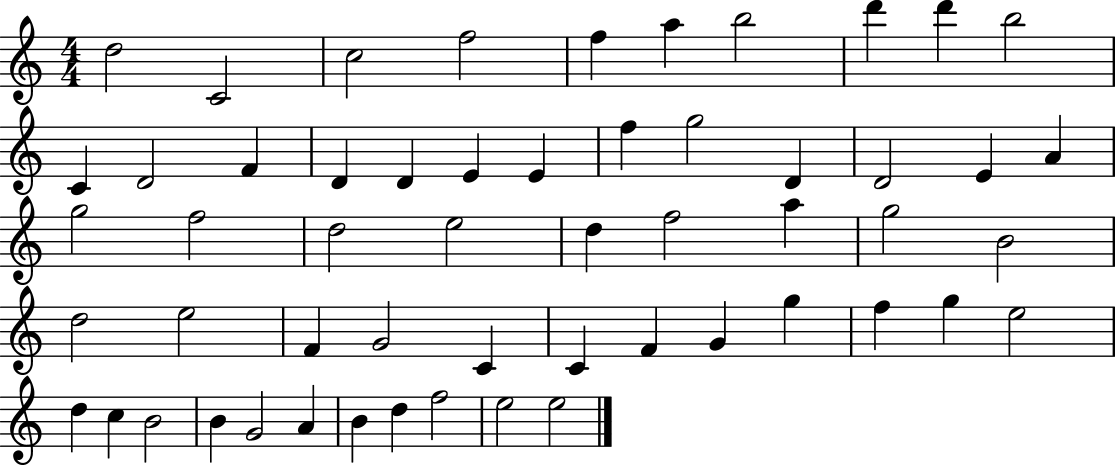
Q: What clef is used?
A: treble